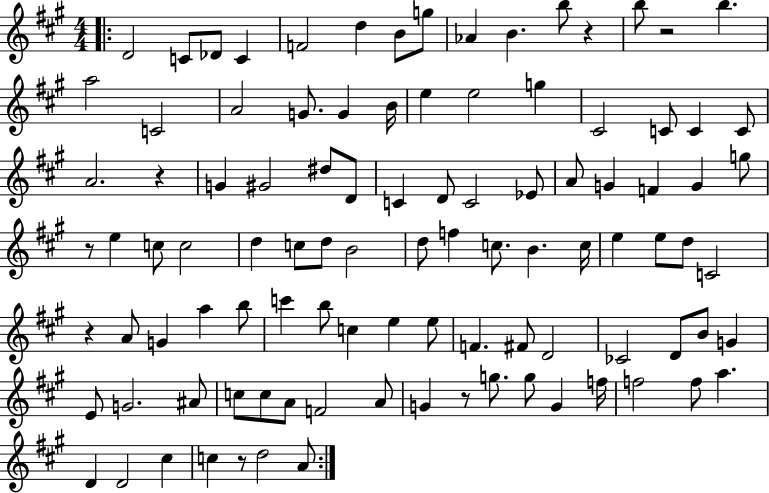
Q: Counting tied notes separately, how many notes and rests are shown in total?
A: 101